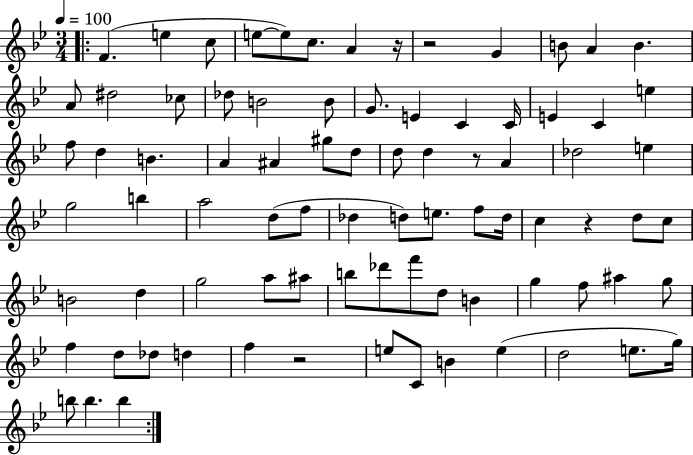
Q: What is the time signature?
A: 3/4